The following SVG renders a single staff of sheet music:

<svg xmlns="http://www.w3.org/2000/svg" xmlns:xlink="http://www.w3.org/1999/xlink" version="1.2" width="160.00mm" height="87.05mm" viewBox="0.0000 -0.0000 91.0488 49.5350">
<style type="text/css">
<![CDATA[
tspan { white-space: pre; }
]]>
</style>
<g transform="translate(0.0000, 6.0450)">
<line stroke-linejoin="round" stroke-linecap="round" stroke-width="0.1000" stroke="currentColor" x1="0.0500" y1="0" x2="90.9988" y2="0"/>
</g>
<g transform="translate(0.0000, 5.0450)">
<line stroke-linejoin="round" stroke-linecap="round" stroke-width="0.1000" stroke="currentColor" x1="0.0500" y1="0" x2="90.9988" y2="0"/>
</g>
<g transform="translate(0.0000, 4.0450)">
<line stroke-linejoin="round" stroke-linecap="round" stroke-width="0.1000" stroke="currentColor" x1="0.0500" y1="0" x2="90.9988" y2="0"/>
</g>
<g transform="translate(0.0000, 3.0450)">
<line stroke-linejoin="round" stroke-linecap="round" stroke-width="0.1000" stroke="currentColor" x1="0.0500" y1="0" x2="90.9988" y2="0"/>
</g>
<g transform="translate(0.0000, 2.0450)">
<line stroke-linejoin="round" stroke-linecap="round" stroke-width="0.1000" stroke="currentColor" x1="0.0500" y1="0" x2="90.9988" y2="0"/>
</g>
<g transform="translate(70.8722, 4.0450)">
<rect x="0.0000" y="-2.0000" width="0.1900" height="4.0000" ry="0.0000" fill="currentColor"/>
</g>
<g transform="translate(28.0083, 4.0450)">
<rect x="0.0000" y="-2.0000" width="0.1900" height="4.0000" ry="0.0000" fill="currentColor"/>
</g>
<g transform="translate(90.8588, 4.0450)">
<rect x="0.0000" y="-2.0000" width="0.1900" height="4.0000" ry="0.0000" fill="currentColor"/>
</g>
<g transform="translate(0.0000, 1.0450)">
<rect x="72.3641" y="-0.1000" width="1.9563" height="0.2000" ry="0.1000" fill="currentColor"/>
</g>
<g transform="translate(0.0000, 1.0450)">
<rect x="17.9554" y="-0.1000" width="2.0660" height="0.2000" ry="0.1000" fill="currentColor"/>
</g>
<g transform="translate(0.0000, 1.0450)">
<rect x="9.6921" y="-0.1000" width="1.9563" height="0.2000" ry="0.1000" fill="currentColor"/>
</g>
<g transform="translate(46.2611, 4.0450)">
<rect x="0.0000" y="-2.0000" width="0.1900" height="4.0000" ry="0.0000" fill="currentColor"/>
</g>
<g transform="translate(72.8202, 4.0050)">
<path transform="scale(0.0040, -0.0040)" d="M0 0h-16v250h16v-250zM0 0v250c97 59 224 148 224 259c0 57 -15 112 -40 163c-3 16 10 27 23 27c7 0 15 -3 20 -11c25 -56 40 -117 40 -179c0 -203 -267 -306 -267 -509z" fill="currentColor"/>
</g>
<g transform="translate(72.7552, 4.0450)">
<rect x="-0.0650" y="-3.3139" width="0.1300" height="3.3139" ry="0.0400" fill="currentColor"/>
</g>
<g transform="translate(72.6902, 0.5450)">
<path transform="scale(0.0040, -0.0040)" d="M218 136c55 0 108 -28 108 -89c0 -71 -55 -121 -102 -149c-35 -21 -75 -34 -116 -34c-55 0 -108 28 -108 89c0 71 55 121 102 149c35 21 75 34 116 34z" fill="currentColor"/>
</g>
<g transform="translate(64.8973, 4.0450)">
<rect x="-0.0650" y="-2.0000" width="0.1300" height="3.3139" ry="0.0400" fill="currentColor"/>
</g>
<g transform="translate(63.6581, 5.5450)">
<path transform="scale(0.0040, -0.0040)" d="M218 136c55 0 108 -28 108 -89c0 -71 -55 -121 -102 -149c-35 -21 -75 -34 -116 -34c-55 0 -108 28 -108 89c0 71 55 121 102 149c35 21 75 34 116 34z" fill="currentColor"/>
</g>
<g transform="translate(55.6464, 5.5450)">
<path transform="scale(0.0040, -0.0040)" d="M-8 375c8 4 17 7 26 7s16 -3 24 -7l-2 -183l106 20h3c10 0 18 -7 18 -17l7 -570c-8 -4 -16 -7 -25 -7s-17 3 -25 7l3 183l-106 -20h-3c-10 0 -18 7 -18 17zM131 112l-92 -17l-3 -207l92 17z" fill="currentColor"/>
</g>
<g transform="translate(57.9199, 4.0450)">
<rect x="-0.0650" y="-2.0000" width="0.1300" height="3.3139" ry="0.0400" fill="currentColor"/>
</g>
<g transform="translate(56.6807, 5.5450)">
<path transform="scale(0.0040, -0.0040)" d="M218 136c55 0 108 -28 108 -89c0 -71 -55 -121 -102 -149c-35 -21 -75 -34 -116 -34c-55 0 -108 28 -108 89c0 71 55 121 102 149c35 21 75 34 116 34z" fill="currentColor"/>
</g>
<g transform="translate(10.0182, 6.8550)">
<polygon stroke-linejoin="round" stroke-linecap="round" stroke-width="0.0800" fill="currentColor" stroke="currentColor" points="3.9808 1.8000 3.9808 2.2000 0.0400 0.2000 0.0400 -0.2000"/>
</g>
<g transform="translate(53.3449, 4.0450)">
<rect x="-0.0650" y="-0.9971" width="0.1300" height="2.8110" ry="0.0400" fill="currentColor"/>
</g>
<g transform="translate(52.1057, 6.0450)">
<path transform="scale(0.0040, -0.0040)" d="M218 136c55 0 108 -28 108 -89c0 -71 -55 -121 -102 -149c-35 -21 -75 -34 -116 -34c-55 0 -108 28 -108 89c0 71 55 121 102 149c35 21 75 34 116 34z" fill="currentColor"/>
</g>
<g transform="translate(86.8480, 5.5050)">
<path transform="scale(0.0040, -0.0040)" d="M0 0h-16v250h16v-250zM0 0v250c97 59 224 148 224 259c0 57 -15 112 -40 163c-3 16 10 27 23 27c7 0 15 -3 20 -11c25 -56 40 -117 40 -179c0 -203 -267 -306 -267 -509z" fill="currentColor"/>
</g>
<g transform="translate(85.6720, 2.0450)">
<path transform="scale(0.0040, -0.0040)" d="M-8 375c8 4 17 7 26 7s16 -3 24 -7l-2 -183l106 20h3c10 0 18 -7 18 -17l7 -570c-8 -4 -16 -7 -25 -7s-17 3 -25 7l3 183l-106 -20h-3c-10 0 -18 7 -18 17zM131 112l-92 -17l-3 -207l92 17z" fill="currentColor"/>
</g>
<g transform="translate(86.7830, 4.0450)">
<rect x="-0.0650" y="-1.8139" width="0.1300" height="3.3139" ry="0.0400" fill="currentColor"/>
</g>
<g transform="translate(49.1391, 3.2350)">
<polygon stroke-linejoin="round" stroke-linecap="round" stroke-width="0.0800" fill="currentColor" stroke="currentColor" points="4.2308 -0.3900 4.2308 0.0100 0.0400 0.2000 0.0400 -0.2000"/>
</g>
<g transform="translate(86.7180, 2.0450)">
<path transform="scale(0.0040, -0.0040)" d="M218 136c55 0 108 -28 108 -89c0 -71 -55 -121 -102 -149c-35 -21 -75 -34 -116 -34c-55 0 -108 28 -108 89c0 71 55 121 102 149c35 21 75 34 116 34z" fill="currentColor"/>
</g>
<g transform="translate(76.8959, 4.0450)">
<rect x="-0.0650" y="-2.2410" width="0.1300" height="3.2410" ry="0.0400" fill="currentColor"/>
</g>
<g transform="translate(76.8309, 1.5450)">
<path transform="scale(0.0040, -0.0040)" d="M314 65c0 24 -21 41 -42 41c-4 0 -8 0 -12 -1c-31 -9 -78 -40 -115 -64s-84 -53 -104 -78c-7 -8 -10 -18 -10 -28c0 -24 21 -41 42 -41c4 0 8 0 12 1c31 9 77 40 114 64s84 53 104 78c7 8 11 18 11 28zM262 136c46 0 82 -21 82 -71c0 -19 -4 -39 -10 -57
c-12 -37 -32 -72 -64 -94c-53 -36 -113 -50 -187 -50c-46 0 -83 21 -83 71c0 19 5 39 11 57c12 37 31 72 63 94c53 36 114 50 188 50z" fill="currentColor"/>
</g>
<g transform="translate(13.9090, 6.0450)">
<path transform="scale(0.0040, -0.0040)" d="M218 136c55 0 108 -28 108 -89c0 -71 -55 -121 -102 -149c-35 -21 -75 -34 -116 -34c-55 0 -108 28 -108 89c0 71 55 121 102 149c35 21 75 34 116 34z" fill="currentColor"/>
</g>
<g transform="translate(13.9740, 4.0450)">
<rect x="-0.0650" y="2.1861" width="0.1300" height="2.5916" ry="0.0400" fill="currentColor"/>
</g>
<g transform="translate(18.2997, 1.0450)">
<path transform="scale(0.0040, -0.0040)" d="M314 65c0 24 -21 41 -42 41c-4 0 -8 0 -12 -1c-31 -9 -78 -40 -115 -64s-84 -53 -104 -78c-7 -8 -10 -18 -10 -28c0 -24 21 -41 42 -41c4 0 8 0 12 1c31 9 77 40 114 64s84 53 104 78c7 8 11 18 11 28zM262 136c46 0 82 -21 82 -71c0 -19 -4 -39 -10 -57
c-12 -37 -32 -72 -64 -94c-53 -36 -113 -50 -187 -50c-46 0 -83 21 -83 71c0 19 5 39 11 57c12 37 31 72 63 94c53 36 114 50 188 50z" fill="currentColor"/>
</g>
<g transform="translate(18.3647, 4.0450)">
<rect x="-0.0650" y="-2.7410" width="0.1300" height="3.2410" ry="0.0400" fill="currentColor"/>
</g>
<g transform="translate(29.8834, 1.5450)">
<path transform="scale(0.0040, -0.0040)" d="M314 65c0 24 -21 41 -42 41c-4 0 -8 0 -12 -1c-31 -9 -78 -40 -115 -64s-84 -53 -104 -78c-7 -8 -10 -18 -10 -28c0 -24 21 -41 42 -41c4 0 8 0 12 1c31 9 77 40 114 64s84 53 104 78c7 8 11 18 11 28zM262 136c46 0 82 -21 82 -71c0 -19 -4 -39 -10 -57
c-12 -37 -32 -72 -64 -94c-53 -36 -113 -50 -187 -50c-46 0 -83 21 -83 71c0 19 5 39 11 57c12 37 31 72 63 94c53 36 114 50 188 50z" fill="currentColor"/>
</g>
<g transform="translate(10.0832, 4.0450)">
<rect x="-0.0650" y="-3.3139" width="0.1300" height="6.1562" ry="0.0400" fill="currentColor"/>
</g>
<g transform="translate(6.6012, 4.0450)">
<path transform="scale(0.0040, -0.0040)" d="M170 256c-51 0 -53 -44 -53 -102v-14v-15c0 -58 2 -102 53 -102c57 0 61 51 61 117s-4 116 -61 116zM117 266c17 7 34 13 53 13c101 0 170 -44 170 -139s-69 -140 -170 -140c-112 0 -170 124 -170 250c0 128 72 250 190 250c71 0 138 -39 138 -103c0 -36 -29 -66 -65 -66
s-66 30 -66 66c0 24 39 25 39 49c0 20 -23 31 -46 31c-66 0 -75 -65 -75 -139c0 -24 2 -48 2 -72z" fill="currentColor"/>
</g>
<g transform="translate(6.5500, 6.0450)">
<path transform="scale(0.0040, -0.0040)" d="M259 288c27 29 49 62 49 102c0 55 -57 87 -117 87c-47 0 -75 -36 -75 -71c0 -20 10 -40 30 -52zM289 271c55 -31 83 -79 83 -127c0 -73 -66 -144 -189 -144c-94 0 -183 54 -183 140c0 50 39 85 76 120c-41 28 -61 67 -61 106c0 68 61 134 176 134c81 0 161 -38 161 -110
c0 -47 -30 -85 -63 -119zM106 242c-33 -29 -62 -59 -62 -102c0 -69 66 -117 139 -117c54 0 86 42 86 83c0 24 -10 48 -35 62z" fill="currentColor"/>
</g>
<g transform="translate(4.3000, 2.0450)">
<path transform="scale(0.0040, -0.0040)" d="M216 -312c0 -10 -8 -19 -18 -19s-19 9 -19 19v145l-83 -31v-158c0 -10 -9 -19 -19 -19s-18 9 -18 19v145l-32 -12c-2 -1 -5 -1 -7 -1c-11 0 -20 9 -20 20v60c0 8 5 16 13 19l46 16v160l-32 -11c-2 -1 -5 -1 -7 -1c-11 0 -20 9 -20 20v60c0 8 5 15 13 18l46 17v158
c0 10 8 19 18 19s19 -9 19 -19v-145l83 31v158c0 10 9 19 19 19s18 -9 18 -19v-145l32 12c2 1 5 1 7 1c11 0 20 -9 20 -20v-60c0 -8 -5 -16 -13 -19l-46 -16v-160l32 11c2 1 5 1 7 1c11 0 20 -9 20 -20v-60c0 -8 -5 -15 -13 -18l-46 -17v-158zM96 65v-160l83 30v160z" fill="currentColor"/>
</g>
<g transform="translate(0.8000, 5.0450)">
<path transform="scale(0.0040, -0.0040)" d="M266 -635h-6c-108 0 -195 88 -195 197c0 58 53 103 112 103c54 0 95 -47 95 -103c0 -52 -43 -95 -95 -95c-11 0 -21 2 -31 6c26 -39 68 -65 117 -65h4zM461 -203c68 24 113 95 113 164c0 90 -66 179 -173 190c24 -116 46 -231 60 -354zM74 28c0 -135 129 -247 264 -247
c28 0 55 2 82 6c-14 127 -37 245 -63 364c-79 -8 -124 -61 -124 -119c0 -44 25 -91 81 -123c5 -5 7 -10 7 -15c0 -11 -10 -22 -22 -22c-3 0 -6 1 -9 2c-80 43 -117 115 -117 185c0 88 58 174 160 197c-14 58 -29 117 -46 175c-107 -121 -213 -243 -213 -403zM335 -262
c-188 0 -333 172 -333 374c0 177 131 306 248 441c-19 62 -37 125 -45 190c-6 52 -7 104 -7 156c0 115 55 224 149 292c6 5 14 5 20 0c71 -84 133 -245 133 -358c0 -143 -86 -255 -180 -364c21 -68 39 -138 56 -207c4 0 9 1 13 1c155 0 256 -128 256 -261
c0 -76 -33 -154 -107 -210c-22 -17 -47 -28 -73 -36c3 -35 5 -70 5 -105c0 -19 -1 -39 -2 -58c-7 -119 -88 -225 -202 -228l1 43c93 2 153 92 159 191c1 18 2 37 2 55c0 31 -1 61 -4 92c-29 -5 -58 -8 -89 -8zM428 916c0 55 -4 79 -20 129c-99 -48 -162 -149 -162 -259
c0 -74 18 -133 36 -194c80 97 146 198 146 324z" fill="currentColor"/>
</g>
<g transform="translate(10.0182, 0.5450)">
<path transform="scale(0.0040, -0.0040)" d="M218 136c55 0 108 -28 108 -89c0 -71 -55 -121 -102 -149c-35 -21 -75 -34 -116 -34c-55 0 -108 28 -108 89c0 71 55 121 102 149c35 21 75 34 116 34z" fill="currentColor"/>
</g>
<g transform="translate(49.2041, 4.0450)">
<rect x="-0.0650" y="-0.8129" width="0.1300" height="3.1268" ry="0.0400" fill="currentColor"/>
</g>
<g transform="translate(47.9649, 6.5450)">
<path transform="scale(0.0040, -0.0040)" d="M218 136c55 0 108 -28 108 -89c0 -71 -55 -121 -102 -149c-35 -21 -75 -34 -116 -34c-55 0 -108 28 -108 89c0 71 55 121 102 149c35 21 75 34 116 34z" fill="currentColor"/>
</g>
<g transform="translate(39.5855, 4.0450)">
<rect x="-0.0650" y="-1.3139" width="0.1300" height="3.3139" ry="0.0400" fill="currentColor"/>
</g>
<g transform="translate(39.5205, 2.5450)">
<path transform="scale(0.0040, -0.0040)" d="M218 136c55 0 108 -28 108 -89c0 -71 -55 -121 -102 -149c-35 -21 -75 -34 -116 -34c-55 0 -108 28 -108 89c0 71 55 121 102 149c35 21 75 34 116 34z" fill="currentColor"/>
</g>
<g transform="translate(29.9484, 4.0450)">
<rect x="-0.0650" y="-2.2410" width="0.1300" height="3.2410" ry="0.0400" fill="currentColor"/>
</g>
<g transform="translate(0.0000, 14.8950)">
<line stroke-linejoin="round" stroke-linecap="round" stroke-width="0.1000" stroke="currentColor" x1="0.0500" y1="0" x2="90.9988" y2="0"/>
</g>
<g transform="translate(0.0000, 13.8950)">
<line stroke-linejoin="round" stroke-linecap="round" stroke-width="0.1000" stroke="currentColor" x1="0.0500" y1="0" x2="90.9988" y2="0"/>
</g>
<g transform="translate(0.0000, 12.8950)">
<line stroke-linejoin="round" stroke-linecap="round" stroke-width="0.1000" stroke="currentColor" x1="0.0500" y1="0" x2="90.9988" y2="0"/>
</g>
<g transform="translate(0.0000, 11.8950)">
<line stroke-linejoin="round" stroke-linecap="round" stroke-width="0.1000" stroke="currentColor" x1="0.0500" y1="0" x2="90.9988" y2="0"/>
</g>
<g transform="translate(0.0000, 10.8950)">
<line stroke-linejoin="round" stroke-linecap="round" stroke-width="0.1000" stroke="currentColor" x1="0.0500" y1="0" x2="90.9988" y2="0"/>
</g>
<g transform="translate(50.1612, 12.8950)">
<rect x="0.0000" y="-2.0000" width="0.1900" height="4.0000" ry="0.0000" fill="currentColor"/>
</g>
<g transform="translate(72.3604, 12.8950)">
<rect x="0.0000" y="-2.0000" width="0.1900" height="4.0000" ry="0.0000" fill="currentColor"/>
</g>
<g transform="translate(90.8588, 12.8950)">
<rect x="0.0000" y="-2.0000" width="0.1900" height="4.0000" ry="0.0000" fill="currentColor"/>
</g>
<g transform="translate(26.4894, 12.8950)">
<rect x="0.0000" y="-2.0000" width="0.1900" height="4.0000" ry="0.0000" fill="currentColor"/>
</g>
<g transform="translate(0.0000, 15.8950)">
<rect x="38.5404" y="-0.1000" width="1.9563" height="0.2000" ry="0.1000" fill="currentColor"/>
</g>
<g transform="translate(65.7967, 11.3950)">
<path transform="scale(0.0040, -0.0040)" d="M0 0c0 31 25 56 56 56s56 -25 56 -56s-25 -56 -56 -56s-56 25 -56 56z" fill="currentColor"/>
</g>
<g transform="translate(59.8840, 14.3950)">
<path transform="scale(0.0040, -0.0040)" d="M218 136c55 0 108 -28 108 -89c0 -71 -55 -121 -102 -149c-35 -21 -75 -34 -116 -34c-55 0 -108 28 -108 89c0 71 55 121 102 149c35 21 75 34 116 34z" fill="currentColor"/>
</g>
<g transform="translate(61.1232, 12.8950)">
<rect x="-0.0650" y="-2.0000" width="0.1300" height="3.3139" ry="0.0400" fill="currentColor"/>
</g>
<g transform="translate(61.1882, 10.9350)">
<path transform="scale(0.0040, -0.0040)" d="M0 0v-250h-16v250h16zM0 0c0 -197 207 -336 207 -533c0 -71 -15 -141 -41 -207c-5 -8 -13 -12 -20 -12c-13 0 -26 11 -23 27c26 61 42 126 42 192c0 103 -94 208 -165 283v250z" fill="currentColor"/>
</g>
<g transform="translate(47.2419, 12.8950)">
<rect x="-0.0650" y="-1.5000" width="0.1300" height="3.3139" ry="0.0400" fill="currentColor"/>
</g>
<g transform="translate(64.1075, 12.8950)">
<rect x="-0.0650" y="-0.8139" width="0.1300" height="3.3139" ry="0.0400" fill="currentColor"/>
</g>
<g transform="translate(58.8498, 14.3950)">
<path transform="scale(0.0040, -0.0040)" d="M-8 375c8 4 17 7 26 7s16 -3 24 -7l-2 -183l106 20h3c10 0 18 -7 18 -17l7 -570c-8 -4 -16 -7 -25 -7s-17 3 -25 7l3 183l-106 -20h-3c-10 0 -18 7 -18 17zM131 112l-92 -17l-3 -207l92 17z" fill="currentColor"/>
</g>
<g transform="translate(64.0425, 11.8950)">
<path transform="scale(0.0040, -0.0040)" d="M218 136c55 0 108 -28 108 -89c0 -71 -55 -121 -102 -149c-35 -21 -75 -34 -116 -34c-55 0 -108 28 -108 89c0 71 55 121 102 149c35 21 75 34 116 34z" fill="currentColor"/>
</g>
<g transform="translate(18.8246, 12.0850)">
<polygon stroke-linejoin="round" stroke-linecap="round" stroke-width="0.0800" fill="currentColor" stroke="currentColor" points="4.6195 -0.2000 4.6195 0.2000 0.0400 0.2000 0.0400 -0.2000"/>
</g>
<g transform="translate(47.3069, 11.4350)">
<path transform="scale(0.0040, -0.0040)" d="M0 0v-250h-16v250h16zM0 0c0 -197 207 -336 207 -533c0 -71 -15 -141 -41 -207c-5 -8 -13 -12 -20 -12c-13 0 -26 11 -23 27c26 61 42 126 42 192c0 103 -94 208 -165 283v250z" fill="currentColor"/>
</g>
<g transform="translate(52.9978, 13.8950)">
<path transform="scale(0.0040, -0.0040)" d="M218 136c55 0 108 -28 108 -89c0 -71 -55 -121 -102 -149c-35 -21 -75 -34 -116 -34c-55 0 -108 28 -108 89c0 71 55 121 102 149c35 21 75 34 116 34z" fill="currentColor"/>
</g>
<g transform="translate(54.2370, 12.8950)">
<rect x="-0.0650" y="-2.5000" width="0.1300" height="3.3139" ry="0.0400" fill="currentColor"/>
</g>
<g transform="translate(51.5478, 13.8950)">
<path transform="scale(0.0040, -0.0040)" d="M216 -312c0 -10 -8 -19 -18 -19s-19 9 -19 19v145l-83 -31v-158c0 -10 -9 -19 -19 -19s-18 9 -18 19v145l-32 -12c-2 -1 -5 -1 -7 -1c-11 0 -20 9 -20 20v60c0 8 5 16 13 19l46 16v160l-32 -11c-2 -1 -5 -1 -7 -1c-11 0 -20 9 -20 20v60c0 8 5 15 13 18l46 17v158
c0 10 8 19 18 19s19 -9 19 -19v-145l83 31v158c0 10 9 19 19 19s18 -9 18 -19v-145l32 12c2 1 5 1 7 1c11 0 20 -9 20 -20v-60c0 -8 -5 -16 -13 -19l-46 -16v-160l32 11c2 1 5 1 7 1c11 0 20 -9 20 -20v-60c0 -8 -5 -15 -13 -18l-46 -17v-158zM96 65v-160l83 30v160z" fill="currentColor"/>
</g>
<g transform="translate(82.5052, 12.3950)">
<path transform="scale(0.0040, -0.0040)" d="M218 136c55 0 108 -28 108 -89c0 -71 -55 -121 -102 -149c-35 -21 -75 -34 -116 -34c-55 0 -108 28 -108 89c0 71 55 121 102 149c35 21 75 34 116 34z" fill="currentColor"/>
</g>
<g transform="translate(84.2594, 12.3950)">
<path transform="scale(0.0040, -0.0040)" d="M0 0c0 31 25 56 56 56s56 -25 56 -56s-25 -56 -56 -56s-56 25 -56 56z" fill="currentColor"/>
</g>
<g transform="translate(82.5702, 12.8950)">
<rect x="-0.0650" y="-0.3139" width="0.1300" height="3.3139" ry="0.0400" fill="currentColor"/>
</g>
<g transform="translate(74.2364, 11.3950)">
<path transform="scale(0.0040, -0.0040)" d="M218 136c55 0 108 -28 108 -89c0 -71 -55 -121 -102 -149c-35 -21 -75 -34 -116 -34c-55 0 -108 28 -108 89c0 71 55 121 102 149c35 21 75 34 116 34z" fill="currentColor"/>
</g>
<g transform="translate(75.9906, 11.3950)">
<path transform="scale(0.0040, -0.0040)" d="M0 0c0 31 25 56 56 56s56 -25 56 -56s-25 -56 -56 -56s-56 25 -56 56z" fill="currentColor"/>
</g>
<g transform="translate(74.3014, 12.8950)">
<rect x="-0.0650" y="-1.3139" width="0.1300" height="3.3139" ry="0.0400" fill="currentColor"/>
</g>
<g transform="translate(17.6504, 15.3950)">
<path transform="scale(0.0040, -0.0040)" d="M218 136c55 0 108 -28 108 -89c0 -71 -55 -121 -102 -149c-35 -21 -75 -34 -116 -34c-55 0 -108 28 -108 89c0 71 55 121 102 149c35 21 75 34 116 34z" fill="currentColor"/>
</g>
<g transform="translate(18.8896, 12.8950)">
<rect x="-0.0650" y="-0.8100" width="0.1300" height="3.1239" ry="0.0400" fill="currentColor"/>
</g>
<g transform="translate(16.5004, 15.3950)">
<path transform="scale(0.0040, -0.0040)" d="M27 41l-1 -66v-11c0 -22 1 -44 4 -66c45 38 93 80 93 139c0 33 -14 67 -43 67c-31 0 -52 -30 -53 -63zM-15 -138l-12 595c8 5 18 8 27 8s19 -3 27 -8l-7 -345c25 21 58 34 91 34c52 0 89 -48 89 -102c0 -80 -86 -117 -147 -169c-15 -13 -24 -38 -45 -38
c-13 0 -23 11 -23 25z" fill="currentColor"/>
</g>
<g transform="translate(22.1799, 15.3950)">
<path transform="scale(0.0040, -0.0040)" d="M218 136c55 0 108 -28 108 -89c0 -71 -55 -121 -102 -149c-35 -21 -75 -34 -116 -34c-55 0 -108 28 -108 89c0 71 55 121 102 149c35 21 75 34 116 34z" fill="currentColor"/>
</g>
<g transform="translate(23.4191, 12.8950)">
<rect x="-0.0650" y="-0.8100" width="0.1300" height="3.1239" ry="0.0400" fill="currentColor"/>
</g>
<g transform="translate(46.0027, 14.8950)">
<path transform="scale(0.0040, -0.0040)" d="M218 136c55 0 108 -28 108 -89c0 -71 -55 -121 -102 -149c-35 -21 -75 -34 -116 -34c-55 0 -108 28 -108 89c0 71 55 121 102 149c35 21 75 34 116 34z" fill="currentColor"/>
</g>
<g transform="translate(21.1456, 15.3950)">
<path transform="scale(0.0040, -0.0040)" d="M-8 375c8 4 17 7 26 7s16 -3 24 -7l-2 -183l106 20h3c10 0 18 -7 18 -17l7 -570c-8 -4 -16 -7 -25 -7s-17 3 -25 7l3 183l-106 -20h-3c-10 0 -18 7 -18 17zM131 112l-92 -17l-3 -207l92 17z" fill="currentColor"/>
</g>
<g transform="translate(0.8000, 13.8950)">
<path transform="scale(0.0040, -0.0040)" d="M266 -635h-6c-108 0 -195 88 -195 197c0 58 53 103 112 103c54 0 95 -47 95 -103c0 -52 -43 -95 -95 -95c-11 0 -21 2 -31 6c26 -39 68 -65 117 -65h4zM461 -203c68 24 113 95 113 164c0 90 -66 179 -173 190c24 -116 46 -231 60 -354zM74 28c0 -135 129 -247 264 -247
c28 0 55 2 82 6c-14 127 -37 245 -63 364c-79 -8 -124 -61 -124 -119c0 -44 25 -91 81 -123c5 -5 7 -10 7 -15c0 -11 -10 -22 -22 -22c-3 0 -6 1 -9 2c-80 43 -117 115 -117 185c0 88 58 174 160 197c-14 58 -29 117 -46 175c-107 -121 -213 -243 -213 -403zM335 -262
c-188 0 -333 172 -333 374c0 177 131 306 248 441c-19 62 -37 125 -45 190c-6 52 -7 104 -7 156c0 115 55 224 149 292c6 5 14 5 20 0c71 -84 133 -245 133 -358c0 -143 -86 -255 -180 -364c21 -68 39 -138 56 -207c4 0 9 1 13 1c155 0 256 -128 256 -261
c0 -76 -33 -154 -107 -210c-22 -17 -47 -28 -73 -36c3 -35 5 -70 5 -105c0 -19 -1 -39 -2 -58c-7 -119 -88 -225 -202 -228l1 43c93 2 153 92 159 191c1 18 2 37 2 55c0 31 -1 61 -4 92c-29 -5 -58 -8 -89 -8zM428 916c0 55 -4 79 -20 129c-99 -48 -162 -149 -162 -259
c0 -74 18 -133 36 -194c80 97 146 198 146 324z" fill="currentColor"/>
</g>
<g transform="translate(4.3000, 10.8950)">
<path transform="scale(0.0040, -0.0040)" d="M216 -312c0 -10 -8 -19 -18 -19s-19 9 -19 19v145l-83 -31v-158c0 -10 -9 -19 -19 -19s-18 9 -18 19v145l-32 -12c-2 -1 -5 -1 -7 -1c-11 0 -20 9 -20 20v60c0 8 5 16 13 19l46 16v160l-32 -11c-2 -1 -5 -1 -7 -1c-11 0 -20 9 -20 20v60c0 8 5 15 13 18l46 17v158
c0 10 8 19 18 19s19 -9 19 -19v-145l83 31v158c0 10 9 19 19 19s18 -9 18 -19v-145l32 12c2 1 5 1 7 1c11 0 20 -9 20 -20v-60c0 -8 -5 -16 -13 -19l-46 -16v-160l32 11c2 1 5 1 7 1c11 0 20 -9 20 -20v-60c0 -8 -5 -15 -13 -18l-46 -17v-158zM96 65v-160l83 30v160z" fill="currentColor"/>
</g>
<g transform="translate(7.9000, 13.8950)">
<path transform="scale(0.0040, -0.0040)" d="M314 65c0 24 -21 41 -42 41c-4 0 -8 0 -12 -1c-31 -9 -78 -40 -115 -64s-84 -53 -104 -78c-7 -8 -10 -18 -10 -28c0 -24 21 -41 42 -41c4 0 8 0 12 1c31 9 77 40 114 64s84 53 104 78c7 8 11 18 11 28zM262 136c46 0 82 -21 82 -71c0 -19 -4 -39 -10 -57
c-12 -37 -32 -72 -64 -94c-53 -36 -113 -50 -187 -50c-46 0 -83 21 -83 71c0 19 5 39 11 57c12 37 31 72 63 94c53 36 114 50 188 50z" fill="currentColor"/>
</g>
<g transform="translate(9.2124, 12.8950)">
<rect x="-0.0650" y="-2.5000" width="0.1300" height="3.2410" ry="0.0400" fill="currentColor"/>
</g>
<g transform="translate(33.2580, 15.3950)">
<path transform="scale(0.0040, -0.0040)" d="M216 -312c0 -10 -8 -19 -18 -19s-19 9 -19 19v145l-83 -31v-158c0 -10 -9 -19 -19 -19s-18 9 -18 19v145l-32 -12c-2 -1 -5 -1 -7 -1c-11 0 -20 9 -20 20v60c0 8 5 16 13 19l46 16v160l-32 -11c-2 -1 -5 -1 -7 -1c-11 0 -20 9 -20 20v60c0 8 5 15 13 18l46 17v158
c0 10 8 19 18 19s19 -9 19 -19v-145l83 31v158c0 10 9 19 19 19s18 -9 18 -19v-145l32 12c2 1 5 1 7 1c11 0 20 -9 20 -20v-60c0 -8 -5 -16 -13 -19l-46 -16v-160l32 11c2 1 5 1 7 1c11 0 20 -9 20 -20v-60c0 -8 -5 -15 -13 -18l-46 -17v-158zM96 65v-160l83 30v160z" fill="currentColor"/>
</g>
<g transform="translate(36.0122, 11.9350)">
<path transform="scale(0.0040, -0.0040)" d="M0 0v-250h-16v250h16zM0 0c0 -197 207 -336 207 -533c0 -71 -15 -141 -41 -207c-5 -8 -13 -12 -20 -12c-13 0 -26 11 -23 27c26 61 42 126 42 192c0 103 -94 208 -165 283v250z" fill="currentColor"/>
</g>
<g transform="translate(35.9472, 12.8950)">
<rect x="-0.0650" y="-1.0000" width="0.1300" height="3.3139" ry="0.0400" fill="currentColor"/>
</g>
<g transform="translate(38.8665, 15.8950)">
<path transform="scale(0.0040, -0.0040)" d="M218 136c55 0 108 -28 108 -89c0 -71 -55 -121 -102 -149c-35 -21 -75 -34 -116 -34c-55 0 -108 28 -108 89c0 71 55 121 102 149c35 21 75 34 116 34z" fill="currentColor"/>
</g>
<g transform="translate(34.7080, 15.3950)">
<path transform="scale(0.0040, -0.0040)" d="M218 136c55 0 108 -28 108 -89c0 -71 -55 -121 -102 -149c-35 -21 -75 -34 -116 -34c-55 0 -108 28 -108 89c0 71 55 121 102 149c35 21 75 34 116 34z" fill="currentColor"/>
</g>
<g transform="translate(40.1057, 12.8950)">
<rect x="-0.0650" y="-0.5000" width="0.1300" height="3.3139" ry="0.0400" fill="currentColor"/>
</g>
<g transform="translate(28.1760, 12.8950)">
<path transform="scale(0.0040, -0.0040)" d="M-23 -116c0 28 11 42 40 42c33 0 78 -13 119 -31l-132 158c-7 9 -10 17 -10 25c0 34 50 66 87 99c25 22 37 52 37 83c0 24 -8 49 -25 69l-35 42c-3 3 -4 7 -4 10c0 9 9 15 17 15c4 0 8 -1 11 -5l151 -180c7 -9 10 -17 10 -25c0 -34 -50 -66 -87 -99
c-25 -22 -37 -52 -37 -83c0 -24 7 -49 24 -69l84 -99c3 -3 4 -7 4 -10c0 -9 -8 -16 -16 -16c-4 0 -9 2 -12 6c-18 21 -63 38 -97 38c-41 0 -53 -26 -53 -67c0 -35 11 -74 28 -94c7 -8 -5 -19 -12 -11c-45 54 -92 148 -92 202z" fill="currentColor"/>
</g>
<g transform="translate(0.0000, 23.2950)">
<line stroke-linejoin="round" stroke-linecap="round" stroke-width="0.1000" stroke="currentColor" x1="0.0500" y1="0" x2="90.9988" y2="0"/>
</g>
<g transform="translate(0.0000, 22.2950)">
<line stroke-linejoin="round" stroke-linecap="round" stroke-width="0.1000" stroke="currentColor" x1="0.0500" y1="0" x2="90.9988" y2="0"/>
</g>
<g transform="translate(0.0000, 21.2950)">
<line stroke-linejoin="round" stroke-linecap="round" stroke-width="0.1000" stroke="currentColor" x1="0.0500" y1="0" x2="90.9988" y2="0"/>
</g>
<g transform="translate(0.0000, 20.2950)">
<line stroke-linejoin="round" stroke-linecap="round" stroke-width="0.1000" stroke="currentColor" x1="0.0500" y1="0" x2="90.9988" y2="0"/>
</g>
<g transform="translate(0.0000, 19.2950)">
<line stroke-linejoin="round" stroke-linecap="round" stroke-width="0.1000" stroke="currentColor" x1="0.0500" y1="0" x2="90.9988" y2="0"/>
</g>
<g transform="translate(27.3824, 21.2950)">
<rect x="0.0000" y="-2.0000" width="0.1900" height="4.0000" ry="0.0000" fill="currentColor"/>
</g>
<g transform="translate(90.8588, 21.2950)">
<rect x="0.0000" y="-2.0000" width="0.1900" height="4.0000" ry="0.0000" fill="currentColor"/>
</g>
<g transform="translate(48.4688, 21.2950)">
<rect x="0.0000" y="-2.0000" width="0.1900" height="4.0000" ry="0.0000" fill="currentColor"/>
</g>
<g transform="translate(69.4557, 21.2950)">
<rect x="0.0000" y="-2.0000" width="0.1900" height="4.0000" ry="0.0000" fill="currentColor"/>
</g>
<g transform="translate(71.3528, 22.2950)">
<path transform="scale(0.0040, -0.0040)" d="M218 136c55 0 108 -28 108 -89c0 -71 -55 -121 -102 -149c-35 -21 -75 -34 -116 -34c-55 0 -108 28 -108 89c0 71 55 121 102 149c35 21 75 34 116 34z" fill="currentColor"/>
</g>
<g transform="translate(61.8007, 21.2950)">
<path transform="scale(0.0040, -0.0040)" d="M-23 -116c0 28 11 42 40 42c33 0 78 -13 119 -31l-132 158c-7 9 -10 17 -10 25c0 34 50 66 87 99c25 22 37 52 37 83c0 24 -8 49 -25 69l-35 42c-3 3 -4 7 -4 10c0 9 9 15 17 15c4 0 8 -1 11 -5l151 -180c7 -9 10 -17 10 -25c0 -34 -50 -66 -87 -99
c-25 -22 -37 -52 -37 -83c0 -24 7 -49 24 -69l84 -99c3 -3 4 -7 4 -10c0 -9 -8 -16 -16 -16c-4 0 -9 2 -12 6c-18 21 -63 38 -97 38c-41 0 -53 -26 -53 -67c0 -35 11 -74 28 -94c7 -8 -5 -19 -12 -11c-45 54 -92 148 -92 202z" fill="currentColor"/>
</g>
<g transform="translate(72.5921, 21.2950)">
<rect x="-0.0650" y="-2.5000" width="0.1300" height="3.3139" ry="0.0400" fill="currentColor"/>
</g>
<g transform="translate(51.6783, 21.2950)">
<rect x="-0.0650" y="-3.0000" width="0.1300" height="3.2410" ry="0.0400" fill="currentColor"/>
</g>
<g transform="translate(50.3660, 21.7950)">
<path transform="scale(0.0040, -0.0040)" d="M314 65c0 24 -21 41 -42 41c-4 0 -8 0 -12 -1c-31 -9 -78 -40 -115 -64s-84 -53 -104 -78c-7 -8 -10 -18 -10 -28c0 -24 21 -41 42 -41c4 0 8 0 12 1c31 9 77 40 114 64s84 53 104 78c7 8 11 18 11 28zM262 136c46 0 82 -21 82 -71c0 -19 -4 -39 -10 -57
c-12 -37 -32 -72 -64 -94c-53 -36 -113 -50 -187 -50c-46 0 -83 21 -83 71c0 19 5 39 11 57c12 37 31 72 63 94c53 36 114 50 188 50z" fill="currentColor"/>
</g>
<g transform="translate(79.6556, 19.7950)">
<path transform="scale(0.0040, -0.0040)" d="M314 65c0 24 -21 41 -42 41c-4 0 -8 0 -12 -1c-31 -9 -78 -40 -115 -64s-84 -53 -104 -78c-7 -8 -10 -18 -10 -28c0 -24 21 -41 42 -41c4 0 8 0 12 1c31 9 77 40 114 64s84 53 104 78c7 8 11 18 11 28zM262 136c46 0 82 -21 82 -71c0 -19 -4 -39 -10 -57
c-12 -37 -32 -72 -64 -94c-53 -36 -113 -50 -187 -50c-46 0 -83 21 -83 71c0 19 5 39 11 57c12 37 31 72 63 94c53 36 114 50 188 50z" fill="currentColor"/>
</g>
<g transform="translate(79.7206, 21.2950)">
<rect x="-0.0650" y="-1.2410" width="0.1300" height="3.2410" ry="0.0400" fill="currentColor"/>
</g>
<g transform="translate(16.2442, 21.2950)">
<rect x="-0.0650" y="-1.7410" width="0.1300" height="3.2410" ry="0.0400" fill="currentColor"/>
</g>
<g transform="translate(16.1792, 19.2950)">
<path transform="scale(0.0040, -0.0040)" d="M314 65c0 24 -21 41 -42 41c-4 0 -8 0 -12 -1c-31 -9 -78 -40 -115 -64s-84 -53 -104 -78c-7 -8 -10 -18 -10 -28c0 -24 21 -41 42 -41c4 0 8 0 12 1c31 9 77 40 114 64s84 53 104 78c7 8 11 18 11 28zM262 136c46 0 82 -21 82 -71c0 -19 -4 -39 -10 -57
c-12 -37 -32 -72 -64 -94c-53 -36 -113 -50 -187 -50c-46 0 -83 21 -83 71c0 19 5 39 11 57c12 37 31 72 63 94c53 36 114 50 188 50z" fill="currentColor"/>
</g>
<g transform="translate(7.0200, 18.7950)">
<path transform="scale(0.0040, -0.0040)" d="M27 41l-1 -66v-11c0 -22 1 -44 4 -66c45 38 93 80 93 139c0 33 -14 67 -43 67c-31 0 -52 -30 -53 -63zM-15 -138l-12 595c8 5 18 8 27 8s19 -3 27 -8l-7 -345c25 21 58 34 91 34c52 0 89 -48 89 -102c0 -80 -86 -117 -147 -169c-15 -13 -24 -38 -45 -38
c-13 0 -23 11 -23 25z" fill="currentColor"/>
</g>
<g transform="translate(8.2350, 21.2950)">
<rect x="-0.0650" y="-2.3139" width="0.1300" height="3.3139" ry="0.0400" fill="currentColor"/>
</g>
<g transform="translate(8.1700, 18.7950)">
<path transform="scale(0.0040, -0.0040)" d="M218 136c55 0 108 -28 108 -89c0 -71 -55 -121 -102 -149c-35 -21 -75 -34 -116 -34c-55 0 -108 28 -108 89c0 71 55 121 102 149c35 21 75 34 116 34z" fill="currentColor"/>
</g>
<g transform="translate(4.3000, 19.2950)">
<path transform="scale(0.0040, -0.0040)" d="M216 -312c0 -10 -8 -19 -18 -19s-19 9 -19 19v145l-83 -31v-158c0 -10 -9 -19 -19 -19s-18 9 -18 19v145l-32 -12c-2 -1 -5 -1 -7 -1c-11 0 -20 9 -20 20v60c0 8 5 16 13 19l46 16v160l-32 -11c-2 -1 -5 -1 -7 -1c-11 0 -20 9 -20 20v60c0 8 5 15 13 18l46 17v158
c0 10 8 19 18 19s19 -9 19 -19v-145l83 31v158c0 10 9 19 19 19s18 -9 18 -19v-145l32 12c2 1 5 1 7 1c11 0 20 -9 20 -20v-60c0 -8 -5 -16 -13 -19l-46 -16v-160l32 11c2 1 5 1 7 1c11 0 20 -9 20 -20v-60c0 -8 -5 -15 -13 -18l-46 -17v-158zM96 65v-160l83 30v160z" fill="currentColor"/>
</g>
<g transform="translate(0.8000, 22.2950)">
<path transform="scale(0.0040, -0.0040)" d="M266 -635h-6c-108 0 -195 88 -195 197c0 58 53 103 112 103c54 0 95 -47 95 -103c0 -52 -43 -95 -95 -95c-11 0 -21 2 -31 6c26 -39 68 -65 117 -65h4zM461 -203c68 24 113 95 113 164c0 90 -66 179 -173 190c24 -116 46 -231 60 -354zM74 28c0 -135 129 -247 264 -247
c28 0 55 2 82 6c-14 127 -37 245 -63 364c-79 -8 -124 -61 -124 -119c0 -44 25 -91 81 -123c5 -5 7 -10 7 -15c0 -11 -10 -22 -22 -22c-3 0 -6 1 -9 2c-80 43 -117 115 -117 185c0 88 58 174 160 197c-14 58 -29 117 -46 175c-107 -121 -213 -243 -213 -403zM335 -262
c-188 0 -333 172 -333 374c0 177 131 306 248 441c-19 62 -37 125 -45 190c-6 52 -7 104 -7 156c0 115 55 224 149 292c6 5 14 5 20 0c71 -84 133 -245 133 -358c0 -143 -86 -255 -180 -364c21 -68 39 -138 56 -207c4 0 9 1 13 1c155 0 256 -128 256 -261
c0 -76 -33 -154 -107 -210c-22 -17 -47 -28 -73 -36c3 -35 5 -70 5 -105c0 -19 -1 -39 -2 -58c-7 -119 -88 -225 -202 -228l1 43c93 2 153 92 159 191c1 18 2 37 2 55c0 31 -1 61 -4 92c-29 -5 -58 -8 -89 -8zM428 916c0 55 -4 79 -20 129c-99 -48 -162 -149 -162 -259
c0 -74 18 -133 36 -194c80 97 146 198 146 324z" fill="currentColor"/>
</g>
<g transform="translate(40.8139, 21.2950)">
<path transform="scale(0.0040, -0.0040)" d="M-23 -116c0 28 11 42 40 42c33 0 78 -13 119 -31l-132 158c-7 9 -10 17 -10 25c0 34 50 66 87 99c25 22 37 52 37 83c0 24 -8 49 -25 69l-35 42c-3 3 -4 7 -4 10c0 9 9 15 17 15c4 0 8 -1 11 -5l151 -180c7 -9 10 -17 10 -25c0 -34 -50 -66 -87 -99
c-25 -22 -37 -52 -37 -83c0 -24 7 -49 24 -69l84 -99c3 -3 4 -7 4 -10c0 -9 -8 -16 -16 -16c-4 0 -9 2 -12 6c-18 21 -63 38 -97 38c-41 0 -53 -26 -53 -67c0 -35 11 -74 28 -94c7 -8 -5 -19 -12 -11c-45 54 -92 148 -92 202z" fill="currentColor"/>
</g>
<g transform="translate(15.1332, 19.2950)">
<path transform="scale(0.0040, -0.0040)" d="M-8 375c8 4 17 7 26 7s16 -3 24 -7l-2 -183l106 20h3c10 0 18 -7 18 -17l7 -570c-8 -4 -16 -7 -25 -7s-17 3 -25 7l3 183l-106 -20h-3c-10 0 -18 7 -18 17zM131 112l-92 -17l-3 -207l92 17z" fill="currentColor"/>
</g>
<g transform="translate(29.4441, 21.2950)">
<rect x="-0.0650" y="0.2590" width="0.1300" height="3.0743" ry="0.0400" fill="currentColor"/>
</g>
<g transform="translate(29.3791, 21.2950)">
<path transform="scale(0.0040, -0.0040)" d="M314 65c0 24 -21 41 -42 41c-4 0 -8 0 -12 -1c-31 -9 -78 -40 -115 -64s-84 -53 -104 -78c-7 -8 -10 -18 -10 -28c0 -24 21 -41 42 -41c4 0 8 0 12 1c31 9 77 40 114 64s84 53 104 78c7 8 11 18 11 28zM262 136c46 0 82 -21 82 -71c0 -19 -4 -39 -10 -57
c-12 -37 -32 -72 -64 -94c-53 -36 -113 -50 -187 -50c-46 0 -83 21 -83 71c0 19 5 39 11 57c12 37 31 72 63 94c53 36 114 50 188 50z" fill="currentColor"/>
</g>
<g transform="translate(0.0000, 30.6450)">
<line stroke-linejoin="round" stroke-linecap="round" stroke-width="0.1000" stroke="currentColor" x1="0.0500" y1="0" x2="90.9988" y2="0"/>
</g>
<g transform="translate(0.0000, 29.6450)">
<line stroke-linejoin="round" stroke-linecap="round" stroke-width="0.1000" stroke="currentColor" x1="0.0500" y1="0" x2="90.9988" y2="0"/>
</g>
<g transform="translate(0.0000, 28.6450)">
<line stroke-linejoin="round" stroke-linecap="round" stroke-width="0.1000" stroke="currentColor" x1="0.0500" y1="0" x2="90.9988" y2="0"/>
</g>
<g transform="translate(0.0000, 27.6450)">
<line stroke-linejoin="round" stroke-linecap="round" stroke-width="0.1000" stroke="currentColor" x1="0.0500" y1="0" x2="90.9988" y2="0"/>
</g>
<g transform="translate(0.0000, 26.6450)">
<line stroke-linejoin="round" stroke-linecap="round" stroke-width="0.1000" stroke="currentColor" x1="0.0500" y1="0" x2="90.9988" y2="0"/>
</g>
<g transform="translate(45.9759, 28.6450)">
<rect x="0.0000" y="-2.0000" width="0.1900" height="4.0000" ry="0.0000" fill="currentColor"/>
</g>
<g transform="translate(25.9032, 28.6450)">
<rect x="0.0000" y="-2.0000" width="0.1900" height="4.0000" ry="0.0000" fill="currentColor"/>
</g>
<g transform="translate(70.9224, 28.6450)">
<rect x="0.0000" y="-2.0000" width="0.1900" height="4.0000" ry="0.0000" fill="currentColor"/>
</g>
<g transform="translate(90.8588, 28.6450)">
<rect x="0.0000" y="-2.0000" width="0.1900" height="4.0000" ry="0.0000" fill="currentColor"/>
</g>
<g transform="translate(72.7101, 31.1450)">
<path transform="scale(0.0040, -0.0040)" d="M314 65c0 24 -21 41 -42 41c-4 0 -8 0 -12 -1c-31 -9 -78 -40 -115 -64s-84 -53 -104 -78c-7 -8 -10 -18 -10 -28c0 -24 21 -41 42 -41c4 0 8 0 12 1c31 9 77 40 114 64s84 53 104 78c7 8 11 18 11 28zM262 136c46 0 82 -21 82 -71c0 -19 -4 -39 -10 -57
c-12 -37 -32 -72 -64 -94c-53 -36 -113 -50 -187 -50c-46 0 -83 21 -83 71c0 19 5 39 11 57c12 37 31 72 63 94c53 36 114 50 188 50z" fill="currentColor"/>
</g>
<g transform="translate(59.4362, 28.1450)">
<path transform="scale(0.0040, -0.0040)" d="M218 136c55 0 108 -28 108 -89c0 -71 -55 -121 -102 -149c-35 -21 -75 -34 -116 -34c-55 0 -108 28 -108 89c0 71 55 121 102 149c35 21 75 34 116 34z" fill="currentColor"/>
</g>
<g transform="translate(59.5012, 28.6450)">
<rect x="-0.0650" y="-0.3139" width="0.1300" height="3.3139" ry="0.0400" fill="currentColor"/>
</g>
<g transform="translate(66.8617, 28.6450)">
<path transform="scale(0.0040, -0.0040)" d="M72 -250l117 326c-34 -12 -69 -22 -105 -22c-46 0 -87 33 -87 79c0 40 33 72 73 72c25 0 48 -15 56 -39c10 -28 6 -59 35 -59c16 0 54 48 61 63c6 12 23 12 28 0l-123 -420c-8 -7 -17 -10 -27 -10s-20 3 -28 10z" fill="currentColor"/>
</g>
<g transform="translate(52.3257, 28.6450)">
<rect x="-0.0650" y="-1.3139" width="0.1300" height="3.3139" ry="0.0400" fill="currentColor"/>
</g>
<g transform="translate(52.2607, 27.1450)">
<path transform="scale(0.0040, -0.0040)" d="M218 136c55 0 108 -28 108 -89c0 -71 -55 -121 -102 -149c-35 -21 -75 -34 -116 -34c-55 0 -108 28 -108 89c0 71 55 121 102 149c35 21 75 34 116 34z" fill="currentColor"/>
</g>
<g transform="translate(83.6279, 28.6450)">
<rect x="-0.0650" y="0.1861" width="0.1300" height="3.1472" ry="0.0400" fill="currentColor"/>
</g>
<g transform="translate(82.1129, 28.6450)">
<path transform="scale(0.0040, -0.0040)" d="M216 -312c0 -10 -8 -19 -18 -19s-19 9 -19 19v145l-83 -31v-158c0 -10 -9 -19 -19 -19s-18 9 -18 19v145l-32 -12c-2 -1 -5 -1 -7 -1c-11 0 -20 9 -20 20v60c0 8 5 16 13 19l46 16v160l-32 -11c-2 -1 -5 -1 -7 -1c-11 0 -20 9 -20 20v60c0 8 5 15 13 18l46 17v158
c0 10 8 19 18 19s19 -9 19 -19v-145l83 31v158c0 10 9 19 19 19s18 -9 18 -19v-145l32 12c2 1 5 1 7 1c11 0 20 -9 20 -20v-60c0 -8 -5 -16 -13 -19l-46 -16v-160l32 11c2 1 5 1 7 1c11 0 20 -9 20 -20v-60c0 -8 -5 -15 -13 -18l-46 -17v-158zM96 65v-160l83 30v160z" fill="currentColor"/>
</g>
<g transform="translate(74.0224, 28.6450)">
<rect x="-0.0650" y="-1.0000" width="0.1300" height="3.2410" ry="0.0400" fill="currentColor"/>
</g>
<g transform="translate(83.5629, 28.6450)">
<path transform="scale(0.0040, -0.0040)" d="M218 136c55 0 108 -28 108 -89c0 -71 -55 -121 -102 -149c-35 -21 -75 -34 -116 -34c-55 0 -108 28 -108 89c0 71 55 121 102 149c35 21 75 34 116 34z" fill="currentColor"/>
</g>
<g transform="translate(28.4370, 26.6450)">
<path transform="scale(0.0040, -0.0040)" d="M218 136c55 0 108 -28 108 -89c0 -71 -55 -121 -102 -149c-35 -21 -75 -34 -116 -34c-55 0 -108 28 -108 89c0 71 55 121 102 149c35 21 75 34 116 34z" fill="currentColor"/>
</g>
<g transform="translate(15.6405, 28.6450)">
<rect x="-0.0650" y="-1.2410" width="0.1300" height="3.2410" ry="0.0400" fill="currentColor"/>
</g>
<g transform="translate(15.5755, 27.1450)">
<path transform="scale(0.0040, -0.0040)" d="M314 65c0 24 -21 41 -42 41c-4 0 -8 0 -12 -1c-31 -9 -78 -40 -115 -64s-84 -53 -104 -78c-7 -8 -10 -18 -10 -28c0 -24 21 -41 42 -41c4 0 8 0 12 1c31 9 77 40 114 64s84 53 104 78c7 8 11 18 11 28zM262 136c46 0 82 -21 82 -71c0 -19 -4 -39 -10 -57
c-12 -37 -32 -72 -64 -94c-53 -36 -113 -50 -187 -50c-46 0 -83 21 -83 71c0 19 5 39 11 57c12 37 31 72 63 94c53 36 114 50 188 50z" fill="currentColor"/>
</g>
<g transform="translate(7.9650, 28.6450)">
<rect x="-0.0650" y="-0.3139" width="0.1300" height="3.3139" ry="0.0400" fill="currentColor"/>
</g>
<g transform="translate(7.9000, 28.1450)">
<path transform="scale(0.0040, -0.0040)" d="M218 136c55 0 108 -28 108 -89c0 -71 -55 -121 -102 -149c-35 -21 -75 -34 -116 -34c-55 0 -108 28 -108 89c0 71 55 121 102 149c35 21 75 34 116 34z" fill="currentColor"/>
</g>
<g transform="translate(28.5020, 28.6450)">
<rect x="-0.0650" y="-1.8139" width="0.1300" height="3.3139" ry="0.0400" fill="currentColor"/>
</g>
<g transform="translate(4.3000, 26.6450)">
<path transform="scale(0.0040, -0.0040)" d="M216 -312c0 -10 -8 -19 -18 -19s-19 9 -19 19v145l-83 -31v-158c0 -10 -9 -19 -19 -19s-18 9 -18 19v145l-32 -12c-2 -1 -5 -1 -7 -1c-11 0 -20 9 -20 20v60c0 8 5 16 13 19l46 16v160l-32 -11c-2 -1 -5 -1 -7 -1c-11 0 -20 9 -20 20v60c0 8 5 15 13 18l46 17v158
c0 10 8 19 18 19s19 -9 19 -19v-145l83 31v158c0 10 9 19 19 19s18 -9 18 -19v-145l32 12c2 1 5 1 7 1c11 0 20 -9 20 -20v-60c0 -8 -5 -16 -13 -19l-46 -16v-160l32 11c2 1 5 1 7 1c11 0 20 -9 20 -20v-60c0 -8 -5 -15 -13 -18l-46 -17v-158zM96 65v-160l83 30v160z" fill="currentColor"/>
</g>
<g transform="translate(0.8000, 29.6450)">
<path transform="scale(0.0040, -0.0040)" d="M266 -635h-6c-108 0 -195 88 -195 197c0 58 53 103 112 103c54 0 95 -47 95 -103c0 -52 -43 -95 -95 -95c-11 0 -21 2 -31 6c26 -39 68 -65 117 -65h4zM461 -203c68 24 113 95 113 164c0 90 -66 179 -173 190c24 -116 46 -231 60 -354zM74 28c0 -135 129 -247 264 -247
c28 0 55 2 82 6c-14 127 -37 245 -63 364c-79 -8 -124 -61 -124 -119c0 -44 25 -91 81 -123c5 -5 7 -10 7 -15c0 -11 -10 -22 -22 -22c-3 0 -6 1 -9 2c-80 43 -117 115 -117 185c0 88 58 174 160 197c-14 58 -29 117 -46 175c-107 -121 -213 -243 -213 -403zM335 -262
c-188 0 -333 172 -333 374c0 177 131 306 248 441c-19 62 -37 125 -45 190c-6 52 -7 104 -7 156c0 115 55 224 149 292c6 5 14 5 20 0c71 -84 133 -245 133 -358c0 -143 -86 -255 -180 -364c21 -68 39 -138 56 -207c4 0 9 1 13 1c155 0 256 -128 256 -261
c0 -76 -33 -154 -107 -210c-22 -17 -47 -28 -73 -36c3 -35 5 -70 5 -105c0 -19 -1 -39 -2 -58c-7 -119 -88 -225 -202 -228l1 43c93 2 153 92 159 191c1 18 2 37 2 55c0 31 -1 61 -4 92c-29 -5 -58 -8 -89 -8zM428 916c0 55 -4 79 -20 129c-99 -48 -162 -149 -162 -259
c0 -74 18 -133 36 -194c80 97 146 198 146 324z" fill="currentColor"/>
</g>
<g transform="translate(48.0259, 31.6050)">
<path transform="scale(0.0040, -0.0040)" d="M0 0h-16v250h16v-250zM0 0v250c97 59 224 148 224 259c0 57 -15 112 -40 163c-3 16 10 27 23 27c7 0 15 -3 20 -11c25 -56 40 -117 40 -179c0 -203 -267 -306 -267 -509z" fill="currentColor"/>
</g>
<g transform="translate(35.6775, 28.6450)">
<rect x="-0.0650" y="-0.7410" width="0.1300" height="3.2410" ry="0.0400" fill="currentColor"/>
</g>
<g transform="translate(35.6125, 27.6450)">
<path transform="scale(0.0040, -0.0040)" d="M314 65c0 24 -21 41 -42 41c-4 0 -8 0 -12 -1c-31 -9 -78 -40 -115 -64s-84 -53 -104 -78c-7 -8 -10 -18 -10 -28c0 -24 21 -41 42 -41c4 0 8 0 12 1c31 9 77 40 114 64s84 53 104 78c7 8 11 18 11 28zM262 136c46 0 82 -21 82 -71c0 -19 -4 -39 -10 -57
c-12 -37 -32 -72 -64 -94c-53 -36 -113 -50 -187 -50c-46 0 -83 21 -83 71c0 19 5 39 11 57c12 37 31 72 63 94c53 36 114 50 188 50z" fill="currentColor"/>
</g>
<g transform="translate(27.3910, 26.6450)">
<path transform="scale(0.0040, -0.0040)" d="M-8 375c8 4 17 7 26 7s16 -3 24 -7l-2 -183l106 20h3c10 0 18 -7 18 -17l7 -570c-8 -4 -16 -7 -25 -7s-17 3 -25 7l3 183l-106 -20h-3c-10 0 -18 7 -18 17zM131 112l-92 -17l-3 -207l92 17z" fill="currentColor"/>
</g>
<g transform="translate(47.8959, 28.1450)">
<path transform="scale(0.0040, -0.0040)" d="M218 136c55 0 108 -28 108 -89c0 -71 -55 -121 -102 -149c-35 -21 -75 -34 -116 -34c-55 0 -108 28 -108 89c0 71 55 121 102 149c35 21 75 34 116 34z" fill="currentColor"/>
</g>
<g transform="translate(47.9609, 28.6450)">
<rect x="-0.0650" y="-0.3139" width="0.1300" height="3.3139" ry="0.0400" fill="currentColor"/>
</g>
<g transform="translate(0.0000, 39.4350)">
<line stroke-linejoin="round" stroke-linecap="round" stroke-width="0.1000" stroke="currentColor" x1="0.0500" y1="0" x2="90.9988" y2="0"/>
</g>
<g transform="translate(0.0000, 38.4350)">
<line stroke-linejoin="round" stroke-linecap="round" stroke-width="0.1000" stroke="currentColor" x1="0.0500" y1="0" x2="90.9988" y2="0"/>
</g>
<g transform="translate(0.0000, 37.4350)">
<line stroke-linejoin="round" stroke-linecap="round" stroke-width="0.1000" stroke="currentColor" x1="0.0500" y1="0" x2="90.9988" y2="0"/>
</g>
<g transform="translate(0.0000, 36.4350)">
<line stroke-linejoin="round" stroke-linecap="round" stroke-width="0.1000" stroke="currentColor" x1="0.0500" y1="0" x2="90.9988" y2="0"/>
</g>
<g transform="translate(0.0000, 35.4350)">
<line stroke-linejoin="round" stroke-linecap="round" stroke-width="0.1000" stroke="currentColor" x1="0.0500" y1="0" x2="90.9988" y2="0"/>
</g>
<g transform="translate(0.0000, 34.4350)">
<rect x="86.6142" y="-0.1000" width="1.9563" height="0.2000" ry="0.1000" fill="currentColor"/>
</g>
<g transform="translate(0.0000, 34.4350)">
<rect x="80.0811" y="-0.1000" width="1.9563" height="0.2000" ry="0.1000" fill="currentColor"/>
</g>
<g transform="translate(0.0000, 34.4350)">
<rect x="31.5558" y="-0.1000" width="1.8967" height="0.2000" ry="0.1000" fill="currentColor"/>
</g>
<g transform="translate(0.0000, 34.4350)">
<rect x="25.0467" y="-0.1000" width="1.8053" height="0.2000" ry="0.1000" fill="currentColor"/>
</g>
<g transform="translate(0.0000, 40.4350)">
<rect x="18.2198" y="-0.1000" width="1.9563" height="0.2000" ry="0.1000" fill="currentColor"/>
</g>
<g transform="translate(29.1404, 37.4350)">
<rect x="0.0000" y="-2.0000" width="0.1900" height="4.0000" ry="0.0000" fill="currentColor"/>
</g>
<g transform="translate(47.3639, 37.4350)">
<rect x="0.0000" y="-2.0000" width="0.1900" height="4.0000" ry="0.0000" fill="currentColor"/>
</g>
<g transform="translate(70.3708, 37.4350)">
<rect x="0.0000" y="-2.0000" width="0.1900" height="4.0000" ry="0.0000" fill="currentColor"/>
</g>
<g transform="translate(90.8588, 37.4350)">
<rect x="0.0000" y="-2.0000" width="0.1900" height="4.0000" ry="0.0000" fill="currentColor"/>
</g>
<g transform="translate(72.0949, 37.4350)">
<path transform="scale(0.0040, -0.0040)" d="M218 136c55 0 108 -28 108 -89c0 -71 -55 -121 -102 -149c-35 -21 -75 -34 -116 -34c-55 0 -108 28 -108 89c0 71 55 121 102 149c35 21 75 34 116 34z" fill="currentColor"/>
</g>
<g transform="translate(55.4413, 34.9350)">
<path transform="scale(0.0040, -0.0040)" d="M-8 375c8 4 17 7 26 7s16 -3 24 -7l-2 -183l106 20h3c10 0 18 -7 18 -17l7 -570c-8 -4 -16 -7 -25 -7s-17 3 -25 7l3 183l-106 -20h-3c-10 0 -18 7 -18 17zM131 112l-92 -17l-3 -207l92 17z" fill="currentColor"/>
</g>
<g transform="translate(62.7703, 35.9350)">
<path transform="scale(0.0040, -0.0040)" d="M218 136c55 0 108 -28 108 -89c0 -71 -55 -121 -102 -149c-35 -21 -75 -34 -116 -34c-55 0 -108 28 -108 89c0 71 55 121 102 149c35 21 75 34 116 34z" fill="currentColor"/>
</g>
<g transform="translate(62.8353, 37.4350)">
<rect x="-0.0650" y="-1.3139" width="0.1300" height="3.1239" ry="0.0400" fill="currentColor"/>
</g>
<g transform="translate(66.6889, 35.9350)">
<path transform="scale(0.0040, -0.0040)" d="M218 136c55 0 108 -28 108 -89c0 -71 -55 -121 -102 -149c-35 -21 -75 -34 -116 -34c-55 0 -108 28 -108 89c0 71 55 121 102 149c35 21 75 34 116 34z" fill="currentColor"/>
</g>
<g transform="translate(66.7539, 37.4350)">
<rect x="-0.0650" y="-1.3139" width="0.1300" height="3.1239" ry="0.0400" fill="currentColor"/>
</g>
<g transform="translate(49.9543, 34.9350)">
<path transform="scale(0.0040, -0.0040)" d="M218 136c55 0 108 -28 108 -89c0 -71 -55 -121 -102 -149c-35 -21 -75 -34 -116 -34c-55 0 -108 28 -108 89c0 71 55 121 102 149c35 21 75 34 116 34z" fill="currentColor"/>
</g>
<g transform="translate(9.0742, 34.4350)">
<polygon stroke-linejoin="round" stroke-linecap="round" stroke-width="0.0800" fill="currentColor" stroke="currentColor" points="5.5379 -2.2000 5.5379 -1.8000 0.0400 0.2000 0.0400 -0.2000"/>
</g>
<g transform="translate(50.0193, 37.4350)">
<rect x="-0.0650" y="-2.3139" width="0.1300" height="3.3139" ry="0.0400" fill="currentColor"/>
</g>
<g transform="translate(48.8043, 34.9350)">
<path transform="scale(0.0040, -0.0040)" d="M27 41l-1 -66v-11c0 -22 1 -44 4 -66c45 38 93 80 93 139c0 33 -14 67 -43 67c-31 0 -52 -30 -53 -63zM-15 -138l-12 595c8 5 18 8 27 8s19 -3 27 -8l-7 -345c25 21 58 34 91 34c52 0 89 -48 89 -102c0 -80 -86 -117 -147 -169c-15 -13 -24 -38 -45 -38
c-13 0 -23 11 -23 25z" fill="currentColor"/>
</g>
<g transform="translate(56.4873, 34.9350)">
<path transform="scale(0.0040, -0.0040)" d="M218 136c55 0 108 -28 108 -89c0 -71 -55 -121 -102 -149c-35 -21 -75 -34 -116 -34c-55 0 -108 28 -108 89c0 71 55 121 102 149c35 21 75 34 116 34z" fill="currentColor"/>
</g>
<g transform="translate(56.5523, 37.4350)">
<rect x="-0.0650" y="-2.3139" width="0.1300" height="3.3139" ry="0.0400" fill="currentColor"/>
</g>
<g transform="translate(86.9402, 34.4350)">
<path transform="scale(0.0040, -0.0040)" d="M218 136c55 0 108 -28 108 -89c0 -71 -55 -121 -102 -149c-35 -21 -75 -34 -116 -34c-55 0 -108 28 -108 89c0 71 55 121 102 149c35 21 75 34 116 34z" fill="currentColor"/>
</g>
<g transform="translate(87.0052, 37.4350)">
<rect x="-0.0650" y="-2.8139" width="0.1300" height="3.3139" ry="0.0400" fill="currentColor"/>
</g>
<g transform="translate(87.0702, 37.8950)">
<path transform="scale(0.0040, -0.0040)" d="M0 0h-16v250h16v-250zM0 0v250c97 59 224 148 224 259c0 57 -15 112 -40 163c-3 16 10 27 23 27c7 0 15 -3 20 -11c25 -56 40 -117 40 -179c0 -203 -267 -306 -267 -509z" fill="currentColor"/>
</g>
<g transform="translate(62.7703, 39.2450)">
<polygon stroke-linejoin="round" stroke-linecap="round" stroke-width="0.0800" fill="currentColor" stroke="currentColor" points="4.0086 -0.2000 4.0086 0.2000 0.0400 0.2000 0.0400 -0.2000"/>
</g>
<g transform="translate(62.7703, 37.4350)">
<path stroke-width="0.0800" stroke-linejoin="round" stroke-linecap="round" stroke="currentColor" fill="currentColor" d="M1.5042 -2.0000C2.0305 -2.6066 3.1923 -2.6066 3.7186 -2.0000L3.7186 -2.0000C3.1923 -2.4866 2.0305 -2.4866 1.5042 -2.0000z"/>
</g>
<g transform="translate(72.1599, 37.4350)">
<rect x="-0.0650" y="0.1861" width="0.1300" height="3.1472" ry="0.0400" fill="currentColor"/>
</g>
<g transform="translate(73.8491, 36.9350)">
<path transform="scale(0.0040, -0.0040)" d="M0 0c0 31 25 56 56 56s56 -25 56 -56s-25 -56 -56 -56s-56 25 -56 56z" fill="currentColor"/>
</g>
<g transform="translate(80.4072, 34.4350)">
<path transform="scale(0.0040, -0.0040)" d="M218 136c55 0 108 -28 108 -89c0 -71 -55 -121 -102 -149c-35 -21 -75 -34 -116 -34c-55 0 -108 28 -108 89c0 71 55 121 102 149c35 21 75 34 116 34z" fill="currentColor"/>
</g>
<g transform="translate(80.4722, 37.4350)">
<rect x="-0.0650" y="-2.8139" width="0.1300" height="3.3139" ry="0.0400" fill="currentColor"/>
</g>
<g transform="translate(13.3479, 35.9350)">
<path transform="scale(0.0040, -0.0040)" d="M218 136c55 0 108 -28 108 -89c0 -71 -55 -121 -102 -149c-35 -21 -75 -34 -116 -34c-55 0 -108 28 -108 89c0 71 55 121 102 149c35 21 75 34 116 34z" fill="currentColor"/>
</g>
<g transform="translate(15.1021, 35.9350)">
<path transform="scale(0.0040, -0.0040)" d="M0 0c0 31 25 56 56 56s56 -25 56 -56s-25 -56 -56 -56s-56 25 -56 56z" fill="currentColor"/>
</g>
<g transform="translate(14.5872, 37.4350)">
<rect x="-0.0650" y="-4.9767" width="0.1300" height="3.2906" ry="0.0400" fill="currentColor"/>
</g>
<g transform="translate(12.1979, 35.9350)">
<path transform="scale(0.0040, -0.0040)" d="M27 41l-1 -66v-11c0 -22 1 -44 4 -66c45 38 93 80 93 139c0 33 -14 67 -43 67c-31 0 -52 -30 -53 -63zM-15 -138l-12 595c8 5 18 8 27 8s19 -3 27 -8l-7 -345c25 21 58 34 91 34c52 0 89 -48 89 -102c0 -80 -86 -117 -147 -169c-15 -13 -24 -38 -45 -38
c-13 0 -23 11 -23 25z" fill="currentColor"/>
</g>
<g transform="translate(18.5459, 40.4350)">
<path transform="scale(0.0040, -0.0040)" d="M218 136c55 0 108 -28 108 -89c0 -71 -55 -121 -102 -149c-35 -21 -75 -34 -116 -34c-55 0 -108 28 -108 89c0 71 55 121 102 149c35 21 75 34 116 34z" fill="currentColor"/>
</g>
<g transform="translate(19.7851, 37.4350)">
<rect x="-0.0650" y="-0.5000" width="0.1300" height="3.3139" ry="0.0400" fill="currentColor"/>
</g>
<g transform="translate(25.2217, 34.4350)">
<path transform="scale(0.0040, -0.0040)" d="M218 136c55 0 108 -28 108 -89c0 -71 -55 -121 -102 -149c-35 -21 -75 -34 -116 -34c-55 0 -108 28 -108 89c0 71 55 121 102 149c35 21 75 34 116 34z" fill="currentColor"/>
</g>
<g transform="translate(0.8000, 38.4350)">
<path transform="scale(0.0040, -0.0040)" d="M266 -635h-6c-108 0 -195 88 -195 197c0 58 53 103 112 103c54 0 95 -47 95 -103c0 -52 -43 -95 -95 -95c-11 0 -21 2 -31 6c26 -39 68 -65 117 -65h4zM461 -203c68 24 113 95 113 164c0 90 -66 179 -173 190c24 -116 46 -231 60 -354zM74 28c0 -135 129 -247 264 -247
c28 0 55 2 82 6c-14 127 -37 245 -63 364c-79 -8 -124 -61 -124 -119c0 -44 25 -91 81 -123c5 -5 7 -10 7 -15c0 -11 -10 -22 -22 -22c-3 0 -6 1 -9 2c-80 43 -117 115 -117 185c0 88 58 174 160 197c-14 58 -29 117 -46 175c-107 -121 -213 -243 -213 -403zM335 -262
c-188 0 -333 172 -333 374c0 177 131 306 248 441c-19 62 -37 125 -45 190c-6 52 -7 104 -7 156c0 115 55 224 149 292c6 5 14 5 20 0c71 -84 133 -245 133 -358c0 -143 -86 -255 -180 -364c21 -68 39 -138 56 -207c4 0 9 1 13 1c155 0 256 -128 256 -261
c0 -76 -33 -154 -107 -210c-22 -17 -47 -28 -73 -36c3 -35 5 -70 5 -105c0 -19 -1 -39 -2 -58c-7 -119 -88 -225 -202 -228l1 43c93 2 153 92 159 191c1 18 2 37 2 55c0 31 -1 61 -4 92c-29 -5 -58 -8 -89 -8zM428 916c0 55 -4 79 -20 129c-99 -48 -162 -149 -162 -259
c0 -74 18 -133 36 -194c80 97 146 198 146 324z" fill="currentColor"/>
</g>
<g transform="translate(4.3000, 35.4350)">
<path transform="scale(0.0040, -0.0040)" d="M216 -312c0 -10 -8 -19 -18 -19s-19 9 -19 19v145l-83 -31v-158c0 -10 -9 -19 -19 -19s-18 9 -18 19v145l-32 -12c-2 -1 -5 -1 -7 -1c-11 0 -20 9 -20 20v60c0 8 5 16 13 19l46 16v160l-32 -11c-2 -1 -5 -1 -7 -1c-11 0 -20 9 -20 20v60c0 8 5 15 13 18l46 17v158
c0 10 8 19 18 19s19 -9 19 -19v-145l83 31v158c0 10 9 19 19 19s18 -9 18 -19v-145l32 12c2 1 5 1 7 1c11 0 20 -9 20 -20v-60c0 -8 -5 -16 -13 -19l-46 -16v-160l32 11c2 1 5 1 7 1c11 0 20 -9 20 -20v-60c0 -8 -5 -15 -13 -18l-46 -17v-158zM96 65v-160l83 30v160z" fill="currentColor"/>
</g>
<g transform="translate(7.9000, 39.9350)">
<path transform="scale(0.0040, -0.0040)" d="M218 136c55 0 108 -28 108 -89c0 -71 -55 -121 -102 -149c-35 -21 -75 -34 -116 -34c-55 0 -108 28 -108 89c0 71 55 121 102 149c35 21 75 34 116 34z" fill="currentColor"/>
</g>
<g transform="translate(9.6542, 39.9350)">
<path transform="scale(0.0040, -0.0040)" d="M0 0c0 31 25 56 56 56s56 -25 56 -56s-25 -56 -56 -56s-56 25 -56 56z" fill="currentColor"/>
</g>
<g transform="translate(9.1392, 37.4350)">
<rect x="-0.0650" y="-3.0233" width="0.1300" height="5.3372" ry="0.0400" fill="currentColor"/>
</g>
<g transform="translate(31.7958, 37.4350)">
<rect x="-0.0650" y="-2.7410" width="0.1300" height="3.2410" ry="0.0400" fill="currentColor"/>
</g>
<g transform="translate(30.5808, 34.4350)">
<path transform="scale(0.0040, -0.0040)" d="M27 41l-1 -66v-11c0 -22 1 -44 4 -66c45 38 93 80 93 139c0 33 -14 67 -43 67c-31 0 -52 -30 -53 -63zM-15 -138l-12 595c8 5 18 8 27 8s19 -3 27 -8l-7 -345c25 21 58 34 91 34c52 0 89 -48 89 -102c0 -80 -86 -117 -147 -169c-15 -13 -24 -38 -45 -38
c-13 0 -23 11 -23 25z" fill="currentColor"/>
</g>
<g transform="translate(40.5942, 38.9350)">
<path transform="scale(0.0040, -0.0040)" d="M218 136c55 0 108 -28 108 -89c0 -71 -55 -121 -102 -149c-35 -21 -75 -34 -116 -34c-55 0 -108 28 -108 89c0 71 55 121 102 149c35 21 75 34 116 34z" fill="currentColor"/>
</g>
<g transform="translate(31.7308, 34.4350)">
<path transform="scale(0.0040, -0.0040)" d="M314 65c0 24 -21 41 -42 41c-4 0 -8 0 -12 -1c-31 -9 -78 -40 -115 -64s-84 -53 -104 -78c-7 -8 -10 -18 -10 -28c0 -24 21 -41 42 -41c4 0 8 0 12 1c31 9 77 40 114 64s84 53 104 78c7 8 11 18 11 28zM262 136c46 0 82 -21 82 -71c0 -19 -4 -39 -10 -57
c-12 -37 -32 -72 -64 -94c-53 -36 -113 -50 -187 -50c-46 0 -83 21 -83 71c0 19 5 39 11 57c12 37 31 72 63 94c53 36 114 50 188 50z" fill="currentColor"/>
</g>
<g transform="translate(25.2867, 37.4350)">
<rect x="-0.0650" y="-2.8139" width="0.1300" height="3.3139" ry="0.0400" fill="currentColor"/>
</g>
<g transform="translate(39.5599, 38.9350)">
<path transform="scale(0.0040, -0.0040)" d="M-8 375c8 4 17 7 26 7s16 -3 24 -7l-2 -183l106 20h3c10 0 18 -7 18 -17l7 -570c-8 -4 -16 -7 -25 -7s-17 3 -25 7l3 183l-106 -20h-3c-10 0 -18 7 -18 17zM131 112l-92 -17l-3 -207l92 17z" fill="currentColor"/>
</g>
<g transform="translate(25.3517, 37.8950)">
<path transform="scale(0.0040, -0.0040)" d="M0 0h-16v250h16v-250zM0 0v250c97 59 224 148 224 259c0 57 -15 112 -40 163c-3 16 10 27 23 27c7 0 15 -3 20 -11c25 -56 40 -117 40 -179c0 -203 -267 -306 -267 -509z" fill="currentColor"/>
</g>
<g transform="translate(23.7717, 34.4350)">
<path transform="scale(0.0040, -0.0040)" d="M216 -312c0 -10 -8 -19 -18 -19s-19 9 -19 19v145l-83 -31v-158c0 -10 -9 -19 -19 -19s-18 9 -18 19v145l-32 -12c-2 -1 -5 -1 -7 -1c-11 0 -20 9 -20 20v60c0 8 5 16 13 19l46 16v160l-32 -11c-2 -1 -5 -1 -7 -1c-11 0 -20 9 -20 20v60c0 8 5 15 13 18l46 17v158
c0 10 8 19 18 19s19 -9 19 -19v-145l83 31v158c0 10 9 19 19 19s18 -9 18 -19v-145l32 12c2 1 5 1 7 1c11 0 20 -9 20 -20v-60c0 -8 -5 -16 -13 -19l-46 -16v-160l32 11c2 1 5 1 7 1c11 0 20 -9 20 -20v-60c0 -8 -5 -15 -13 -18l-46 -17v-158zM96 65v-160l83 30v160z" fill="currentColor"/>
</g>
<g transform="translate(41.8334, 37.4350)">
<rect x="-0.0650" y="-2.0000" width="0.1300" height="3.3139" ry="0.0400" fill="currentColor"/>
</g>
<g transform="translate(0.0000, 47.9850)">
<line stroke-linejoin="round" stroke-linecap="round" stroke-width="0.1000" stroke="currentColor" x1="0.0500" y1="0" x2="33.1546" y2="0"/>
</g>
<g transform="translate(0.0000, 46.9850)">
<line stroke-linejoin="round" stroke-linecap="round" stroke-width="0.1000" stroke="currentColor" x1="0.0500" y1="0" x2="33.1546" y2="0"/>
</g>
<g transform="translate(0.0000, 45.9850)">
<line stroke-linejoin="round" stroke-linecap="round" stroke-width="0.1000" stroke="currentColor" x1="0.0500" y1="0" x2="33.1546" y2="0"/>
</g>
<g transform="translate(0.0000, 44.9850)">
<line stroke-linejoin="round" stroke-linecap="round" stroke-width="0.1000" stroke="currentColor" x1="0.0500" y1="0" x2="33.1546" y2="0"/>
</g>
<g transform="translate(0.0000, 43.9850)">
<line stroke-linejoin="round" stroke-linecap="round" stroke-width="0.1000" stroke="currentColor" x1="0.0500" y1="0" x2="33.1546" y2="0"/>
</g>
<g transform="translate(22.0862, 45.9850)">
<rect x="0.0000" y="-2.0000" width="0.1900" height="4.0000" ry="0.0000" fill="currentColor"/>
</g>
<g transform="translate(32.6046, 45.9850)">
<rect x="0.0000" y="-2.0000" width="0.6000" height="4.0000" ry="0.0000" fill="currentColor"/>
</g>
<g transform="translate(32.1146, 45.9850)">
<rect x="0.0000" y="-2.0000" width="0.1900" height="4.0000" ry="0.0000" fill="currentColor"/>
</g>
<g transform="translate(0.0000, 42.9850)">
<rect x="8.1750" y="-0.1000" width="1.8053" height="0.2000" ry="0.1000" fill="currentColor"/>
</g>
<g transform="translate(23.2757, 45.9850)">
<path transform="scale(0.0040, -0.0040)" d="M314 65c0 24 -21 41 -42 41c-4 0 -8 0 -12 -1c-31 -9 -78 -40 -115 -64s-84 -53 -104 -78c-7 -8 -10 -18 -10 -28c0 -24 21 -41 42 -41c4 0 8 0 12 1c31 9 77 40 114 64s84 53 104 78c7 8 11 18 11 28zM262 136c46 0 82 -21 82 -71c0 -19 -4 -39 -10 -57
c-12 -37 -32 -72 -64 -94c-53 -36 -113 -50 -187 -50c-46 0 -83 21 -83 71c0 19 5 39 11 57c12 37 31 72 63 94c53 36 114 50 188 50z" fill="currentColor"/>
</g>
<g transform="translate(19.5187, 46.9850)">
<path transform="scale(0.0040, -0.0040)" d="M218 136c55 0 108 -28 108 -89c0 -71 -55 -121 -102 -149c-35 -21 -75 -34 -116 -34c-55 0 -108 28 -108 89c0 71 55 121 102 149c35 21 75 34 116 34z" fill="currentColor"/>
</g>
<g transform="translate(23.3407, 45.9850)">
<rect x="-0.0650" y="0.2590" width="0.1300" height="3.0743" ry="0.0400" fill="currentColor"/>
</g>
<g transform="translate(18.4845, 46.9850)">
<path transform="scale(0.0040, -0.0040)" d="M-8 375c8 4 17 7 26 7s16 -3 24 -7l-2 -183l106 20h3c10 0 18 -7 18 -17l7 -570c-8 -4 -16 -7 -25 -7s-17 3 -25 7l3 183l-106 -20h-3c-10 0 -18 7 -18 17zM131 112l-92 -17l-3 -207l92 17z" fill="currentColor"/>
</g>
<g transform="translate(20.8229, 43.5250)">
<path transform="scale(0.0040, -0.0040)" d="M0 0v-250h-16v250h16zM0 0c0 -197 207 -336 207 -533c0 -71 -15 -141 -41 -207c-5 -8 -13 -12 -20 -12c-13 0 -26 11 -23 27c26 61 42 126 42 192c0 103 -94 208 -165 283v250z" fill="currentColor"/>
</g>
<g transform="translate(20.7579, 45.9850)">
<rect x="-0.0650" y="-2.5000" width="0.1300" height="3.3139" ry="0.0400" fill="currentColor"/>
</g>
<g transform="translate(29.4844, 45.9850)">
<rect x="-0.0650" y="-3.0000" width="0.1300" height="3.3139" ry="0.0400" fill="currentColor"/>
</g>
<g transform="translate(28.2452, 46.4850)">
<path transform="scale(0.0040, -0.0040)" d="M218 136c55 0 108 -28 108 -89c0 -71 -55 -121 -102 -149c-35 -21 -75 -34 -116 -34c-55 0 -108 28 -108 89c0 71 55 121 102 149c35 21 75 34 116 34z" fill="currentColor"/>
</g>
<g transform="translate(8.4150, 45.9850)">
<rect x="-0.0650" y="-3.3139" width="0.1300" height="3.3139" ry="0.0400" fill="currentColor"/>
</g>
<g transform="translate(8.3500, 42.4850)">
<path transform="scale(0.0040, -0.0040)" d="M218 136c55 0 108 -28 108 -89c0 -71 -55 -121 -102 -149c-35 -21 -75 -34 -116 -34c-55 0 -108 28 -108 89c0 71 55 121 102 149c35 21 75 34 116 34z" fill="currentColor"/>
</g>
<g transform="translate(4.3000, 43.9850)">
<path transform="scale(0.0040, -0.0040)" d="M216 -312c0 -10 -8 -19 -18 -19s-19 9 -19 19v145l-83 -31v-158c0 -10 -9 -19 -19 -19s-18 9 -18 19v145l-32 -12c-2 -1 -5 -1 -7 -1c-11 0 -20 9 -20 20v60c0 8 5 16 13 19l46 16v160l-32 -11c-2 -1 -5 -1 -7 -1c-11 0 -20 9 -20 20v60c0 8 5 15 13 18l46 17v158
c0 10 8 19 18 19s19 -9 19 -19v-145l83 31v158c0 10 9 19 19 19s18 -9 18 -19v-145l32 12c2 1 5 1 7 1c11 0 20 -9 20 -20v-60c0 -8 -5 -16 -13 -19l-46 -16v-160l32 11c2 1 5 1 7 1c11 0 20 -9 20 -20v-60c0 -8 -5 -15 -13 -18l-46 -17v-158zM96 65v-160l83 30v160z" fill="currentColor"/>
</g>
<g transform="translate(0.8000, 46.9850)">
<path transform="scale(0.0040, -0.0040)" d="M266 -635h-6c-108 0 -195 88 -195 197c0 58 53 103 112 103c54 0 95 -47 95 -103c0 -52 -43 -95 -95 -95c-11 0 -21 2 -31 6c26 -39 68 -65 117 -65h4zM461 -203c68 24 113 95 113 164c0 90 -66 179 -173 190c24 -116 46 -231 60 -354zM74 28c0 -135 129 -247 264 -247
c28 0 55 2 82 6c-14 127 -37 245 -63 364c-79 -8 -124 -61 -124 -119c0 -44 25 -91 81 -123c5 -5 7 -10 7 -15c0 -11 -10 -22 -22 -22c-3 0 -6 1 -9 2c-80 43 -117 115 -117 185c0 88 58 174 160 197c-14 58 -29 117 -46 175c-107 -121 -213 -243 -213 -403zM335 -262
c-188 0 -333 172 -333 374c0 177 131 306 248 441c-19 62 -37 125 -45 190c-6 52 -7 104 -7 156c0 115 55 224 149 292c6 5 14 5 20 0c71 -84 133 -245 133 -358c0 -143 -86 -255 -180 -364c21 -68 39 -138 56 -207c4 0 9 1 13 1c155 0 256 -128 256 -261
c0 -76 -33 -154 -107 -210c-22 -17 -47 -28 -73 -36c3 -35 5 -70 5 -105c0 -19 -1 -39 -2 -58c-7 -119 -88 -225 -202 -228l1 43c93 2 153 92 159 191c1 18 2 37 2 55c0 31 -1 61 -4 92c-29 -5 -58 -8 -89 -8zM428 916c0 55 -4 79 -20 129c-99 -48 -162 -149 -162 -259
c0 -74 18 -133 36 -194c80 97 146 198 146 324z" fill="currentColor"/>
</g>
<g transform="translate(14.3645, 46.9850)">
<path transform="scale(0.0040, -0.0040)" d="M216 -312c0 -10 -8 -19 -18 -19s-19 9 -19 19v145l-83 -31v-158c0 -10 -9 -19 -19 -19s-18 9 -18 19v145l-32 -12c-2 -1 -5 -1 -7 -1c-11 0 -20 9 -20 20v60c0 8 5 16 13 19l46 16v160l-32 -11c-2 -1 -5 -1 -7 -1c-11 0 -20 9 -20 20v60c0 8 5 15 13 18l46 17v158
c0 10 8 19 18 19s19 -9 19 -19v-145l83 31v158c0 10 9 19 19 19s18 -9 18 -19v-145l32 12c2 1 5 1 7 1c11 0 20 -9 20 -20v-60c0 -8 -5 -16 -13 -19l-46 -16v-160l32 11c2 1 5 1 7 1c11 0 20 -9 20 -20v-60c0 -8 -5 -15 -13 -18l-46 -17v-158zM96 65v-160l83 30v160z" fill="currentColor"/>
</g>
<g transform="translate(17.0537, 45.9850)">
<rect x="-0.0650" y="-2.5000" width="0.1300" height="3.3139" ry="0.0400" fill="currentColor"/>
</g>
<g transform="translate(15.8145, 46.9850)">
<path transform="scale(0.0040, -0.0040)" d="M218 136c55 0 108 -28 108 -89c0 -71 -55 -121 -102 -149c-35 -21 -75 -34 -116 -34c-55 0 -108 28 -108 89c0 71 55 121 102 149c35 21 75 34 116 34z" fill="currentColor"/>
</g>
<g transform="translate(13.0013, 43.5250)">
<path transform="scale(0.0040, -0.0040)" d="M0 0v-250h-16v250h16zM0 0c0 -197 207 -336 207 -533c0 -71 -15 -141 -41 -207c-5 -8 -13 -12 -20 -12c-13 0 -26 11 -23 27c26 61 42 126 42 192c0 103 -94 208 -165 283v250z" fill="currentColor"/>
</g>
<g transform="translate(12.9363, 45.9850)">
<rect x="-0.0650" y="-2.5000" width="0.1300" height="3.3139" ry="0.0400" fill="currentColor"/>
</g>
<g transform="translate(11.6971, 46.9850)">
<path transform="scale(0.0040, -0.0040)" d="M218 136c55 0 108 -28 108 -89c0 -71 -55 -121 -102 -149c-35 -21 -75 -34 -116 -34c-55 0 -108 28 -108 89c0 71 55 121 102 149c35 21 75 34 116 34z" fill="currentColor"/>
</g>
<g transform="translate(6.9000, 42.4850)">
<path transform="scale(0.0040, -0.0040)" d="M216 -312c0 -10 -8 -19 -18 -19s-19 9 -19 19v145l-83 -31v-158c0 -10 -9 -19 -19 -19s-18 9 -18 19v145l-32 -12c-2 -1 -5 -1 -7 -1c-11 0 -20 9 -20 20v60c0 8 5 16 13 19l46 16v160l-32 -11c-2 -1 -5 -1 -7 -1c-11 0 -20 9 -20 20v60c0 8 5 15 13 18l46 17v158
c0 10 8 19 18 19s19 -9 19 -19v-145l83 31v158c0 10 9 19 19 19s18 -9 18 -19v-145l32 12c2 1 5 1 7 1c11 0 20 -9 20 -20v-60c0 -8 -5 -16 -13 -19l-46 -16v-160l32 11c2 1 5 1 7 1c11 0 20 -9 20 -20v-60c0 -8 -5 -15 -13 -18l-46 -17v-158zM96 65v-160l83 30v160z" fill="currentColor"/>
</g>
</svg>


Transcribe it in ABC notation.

X:1
T:
M:6/8
L:1/8
K:G
b E a4 | g4 e2 | D E =F2 =F2 | b g4 =f |
G4 _D =D | z2 ^D C2 E | ^G2 =F d3 | e3 c3 |
_g2 =f4 | B4 z2 | A4 z2 | G2 e4 |
c2 e4 | =f2 d4 | c e2 c2 z | D4 ^B2 |
D3/2 _e3/2 C2 ^a | _a4 =F2 | _g2 =g2 e- e | B3 a2 a |
^b2 G ^G2 =G | B4 A2 |]